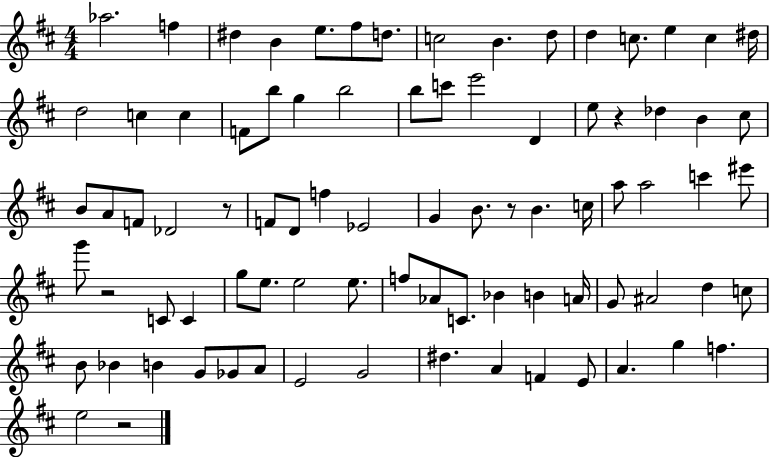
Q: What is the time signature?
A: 4/4